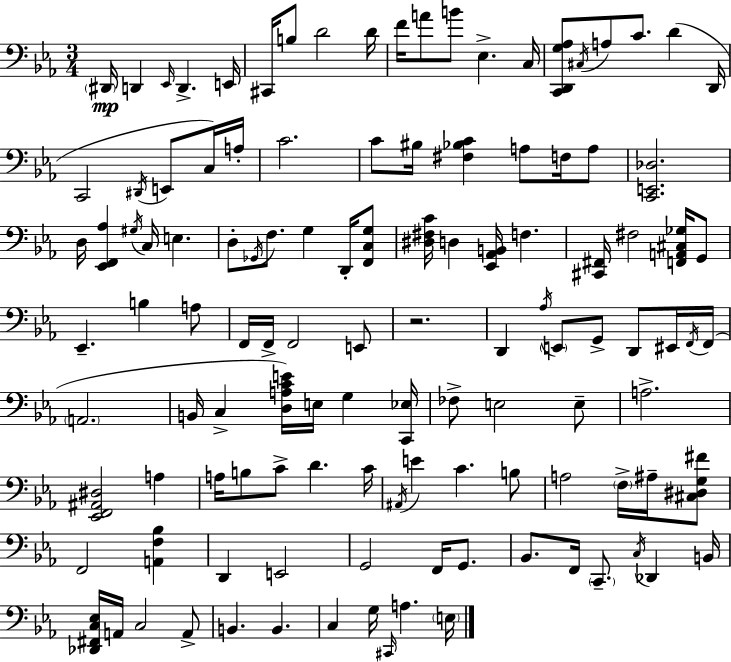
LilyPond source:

{
  \clef bass
  \numericTimeSignature
  \time 3/4
  \key c \minor
  \parenthesize dis,16\mp d,4 \grace { ees,16 } d,4.-> e,16 | cis,16 b8 d'2 d'16 | f'16 a'8 b'8 ees4.-> c16 | <c, d, g aes>8 \acciaccatura { cis16 } a8 c'8. d'4( d,16 | \break c,2 \acciaccatura { dis,16 } e,8 c16) a16-. | c'2. | c'8 bis16 <fis bes c'>4 a8 f16 a8 | <c, e, des>2. | \break d16 <ees, f, aes>4 \acciaccatura { gis16 } c16 e4. | d8-. \acciaccatura { ges,16 } f8. g4 d,16-. <f, c g>8 | <dis fis c'>16 d4 <ees, aes, b,>16 f4. | <cis, fis,>16 fis2 <f, a, cis ges>16 g,8 | \break ees,4.-- b4 a8 | f,16 f,16-> f,2 e,8 | r2. | d,4 \acciaccatura { aes16 } \parenthesize e,8 g,8-> d,8 eis,16 \acciaccatura { f,16 }( f,16 | \break \parenthesize a,2. | b,16 c4-> <d a c' e'>16) e16 g4 <c, ees>16 | fes8-> e2 e8-- | a2.-> | \break <ees, f, ais, dis>2 a4 | a16 b8 c'8-> d'4. c'16 | \acciaccatura { ais,16 } e'4 c'4. b8 | a2 \parenthesize f16-> ais16-- <cis dis g fis'>8 | \break f,2 <a, f bes>4 | d,4 e,2 | g,2 f,16 g,8. | bes,8. f,16 \parenthesize c,8.-- \acciaccatura { c16 } des,4 b,16 | \break <des, fis, c ees>16 a,16 c2 a,8-> | b,4. b,4. | c4 g16 \grace { cis,16 } a4. \parenthesize e16 | \bar "|."
}